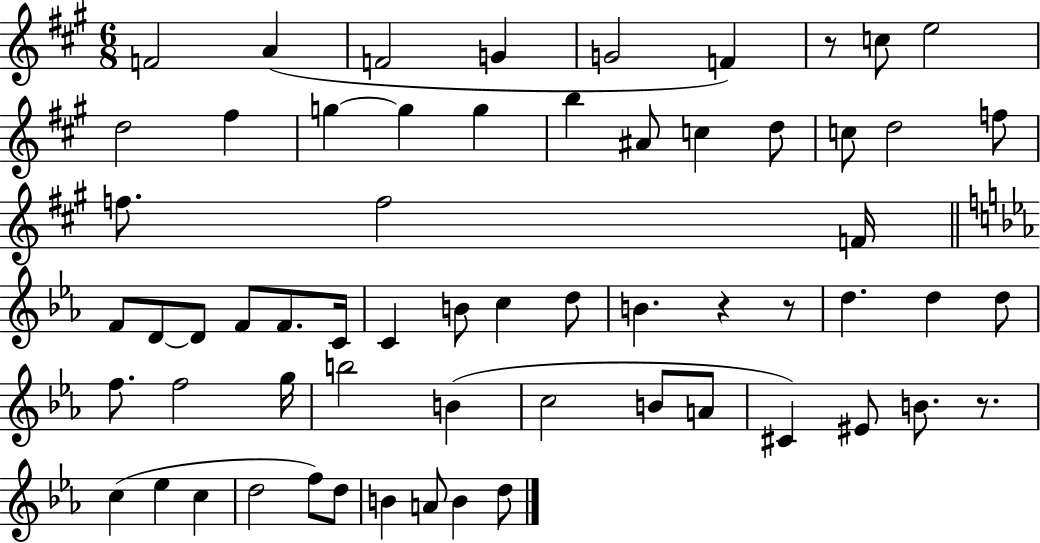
{
  \clef treble
  \numericTimeSignature
  \time 6/8
  \key a \major
  f'2 a'4( | f'2 g'4 | g'2 f'4) | r8 c''8 e''2 | \break d''2 fis''4 | g''4~ g''4 g''4 | b''4 ais'8 c''4 d''8 | c''8 d''2 f''8 | \break f''8. f''2 f'16 | \bar "||" \break \key ees \major f'8 d'8~ d'8 f'8 f'8. c'16 | c'4 b'8 c''4 d''8 | b'4. r4 r8 | d''4. d''4 d''8 | \break f''8. f''2 g''16 | b''2 b'4( | c''2 b'8 a'8 | cis'4) eis'8 b'8. r8. | \break c''4( ees''4 c''4 | d''2 f''8) d''8 | b'4 a'8 b'4 d''8 | \bar "|."
}